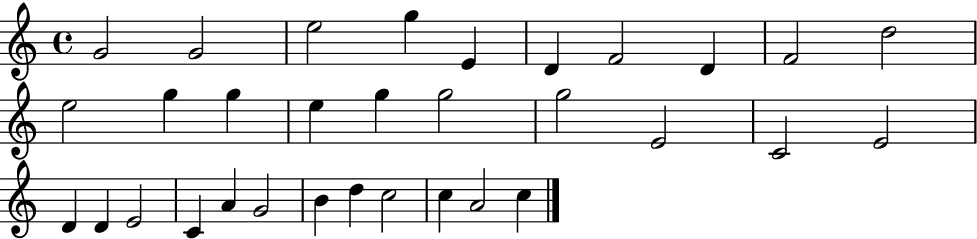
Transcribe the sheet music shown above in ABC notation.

X:1
T:
M:C
L:1/8
K:C
G4 G4 | e4 g2 E2 | D2 F4 D2 | F4 d4 |
e4 g2 g2 | e2 g2 g4 | g4 E4 | C4 E4 |
D2 D2 E4 | C2 A2 G4 | B2 d2 c4 | c2 A4 c2 |]